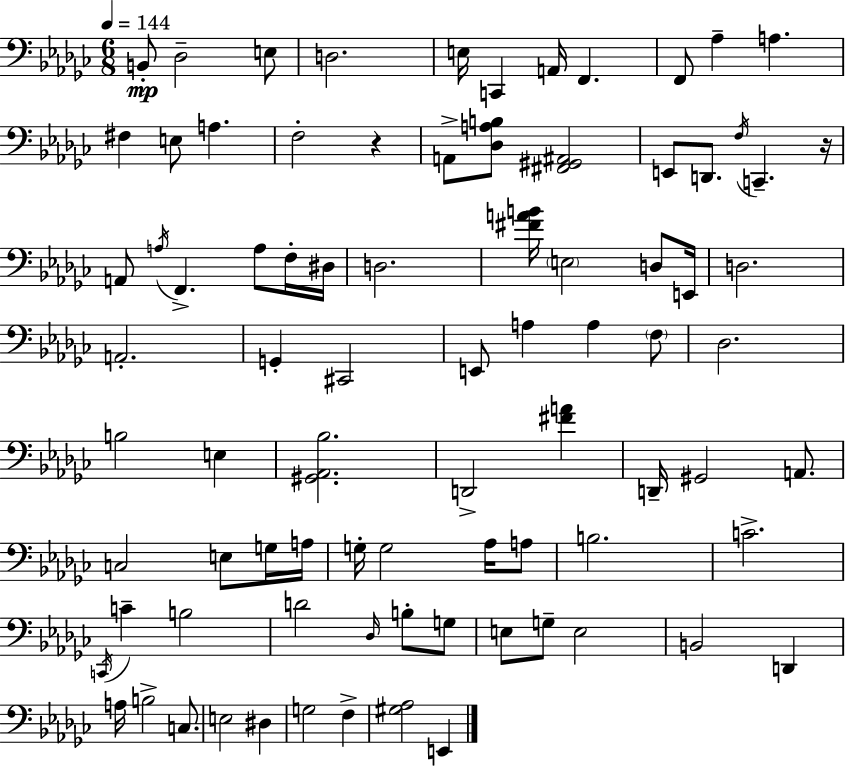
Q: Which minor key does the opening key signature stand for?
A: Eb minor